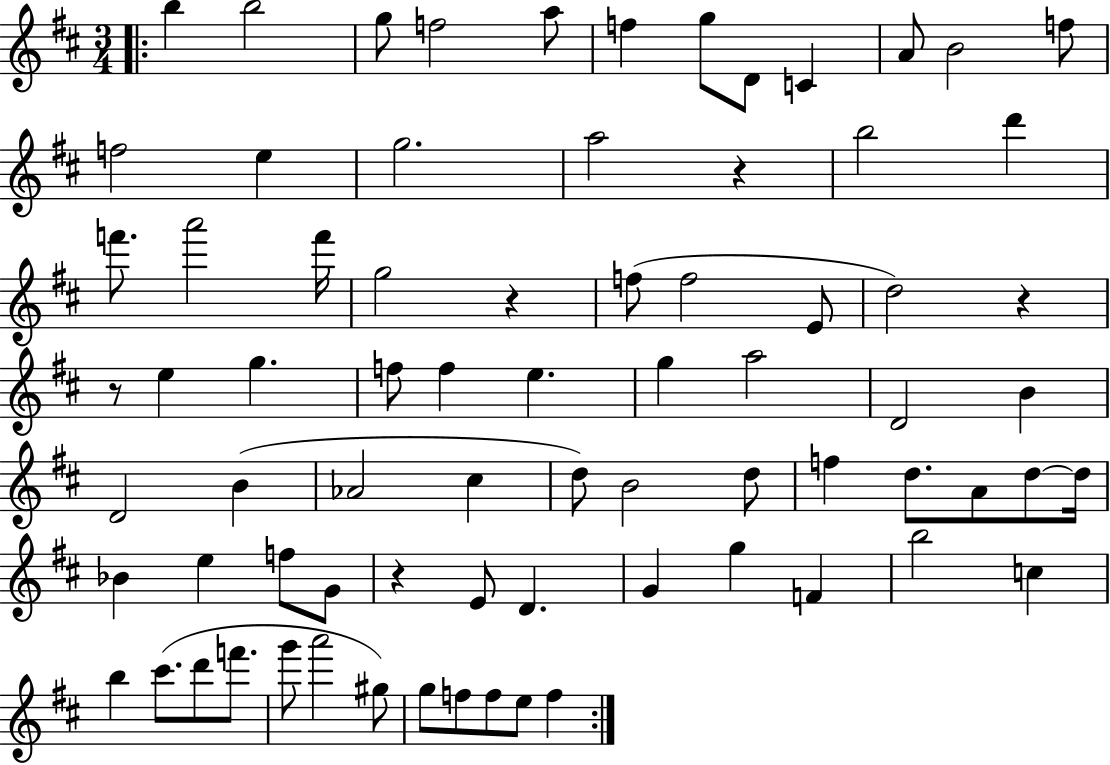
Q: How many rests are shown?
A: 5